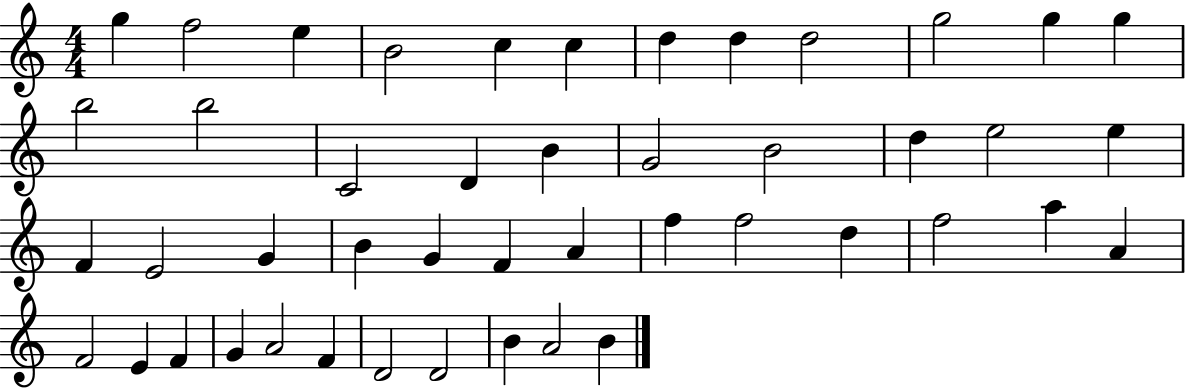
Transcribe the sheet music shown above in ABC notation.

X:1
T:
M:4/4
L:1/8
K:C
g2 f4 e2 | B4 c2 c2 | d2 d2 d4 | g4 g2 g2 |
b4 b4 | C4 D2 B2 | G4 B4 | d2 e4 e2 |
F2 E4 G2 | B2 G2 F2 A2 | f2 f4 d2 | f4 a2 A2 |
F4 E2 F2 | G2 A4 F2 | D4 D4 | B2 A4 B2 |]